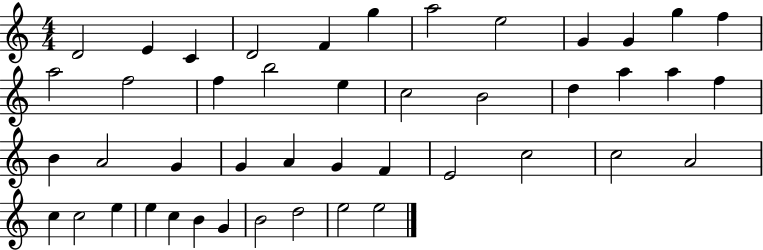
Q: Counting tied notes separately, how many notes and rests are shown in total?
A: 45